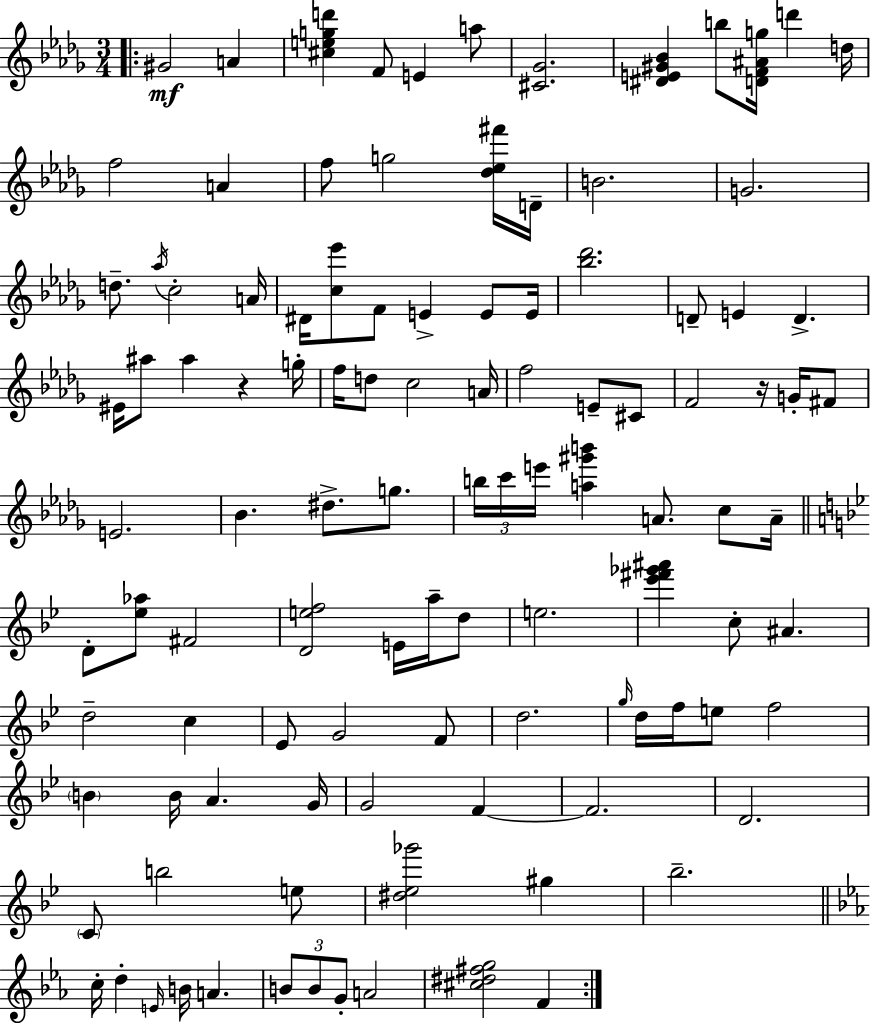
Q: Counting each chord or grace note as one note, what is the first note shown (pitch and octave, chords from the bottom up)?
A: G#4